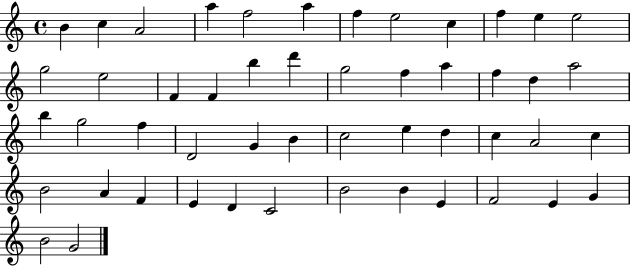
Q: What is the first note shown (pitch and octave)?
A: B4